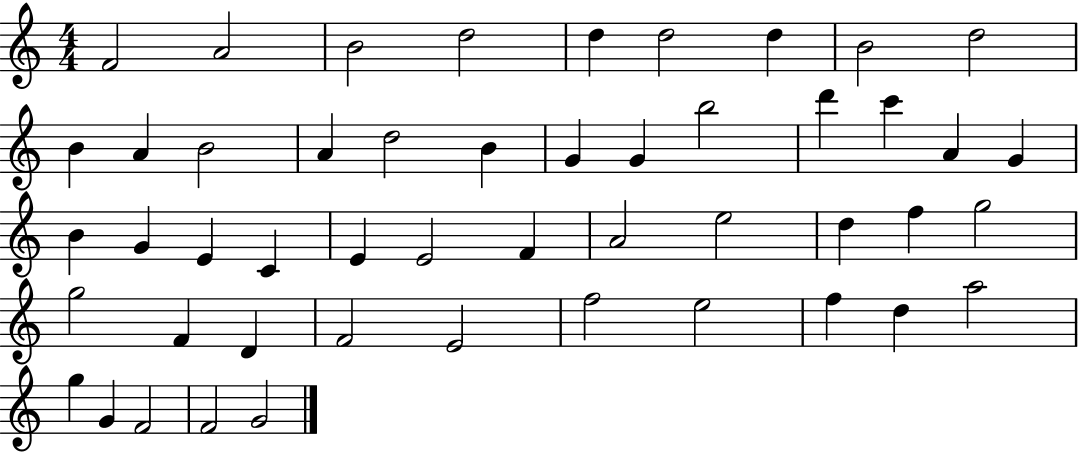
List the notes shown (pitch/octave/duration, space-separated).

F4/h A4/h B4/h D5/h D5/q D5/h D5/q B4/h D5/h B4/q A4/q B4/h A4/q D5/h B4/q G4/q G4/q B5/h D6/q C6/q A4/q G4/q B4/q G4/q E4/q C4/q E4/q E4/h F4/q A4/h E5/h D5/q F5/q G5/h G5/h F4/q D4/q F4/h E4/h F5/h E5/h F5/q D5/q A5/h G5/q G4/q F4/h F4/h G4/h